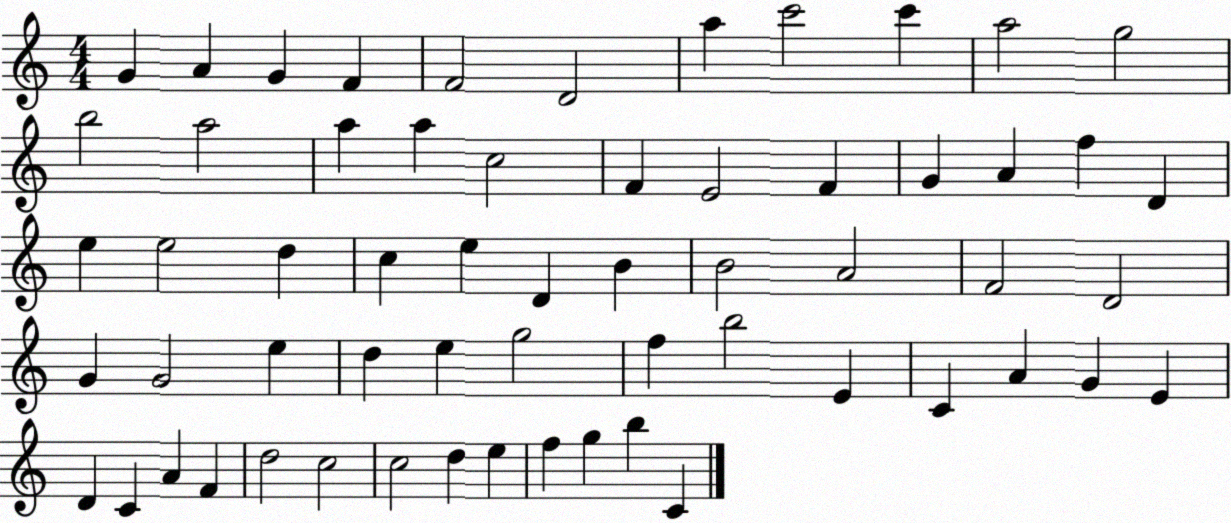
X:1
T:
M:4/4
L:1/8
K:C
G2 A2 G2 F2 | F4 D4 | a2 c'4 c'2 | a4 g4 |
b4 a4 | a2 a2 c4 | F2 E4 F2 | G2 A2 f2 D2 |
e2 e4 d2 | c2 e2 D2 B2 | B4 A4 | F4 D4 |
G2 G4 e2 | d2 e2 g4 | f2 b4 E2 | C2 A2 G2 E2 |
D2 C2 A2 F2 | d4 c4 | c4 d2 e2 | f2 g2 b2 C2 |]